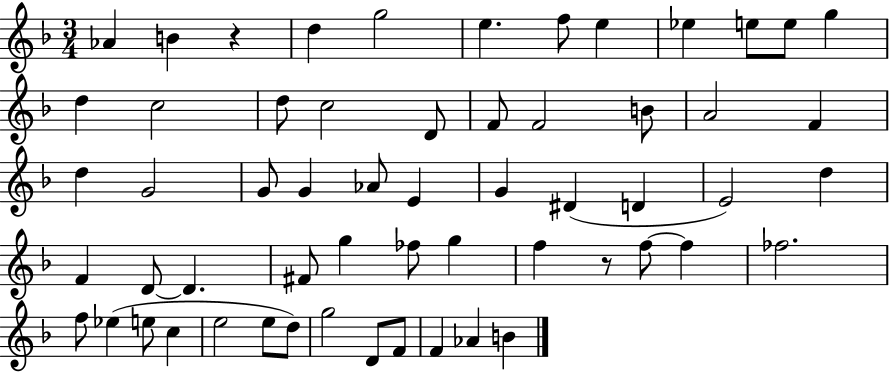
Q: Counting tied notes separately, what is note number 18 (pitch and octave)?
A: F4